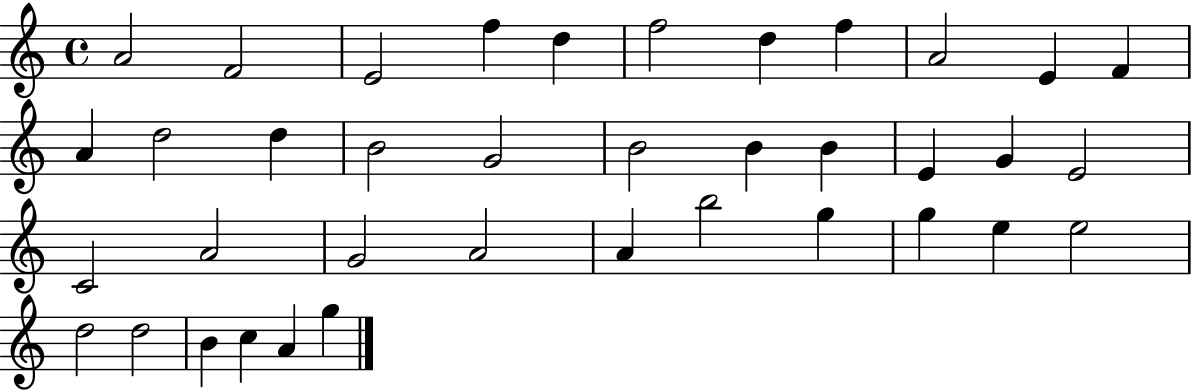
{
  \clef treble
  \time 4/4
  \defaultTimeSignature
  \key c \major
  a'2 f'2 | e'2 f''4 d''4 | f''2 d''4 f''4 | a'2 e'4 f'4 | \break a'4 d''2 d''4 | b'2 g'2 | b'2 b'4 b'4 | e'4 g'4 e'2 | \break c'2 a'2 | g'2 a'2 | a'4 b''2 g''4 | g''4 e''4 e''2 | \break d''2 d''2 | b'4 c''4 a'4 g''4 | \bar "|."
}